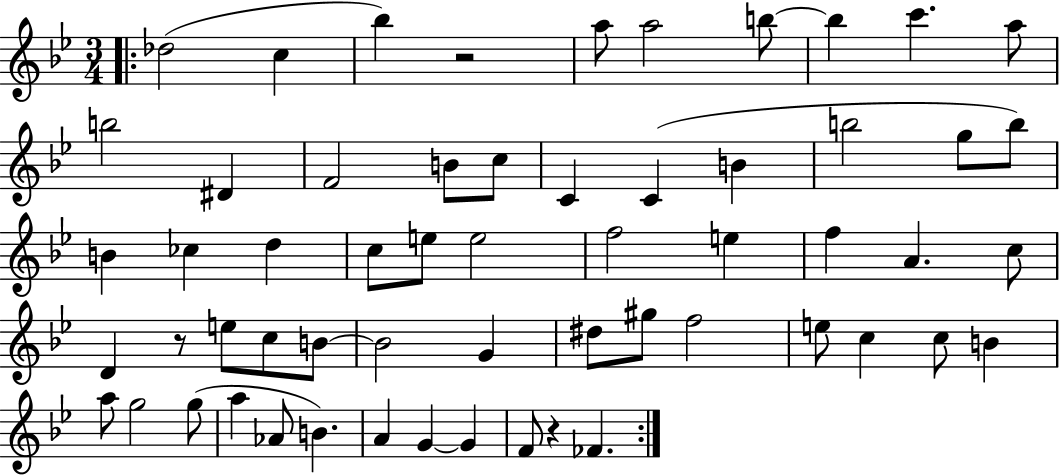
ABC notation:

X:1
T:
M:3/4
L:1/8
K:Bb
|: (_d4 c2 | b2) z4 | a a4 =b- | =b2 c'3 a |
=b4 ^D2 | F4 =B c | C2 (C2 =B2 | =b4 g =b) |
=B2 _c2 d2 | c =e =e4 | f4 =e2 | f2 A3 c |
D2 z =e c =B- | =B4 G2 | ^d ^g f4 | =e c2 c =B2 |
a g4 (g | a2 _A =B3) | A2 G2- G2 | F z2 _F3 :|